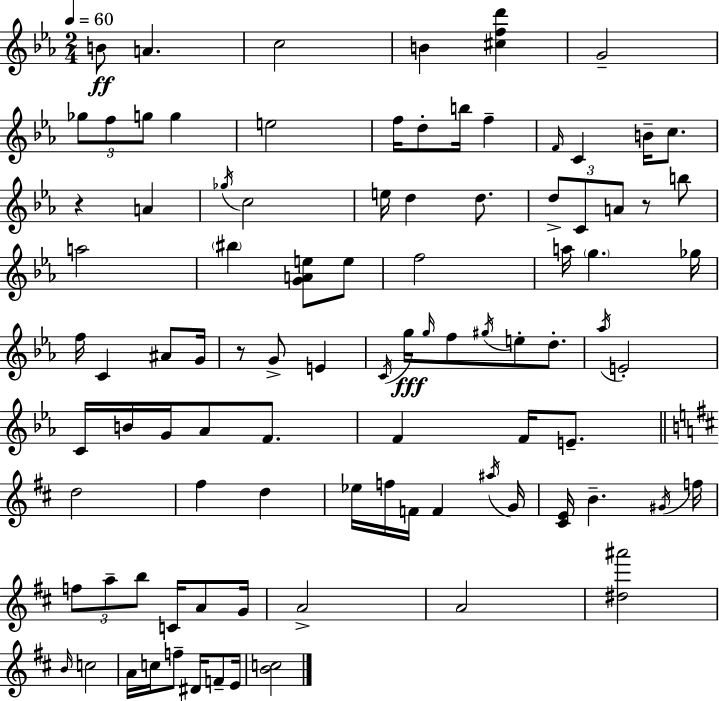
{
  \clef treble
  \numericTimeSignature
  \time 2/4
  \key ees \major
  \tempo 4 = 60
  b'8\ff a'4. | c''2 | b'4 <cis'' f'' d'''>4 | g'2-- | \break \tuplet 3/2 { ges''8 f''8 g''8 } g''4 | e''2 | f''16 d''8-. b''16 f''4-- | \grace { f'16 } c'4 b'16-- c''8. | \break r4 a'4 | \acciaccatura { ges''16 } c''2 | e''16 d''4 d''8. | \tuplet 3/2 { d''8-> c'8 a'8 } r8 b''8 | \break a''2 | \parenthesize bis''4 <g' a' e''>8 e''8 | f''2 | a''16 \parenthesize g''4. ges''16 | \break f''16 c'4 ais'8 g'16 | r8 g'8-> e'4 | \acciaccatura { c'16 } g''16\fff \grace { g''16 } f''8 \acciaccatura { gis''16 } e''8-. d''8.-. | \acciaccatura { aes''16 } e'2-. | \break c'16 b'16 g'16 aes'8 f'8. | f'4 f'16 e'8.-- | \bar "||" \break \key d \major d''2 | fis''4 d''4 | ees''16 f''16 f'16 f'4 \acciaccatura { ais''16 } g'16 | <cis' e'>16 b'4.-- \acciaccatura { gis'16 } f''16 | \break \tuplet 3/2 { f''8 a''8-- b''8 } c'16 a'8 g'16 | a'2-> | a'2 | <dis'' ais'''>2 | \break \grace { b'16 } c''2 | a'16 c''16 f''8-- dis'16 f'8-- e'16 | <b' c''>2 | \bar "|."
}